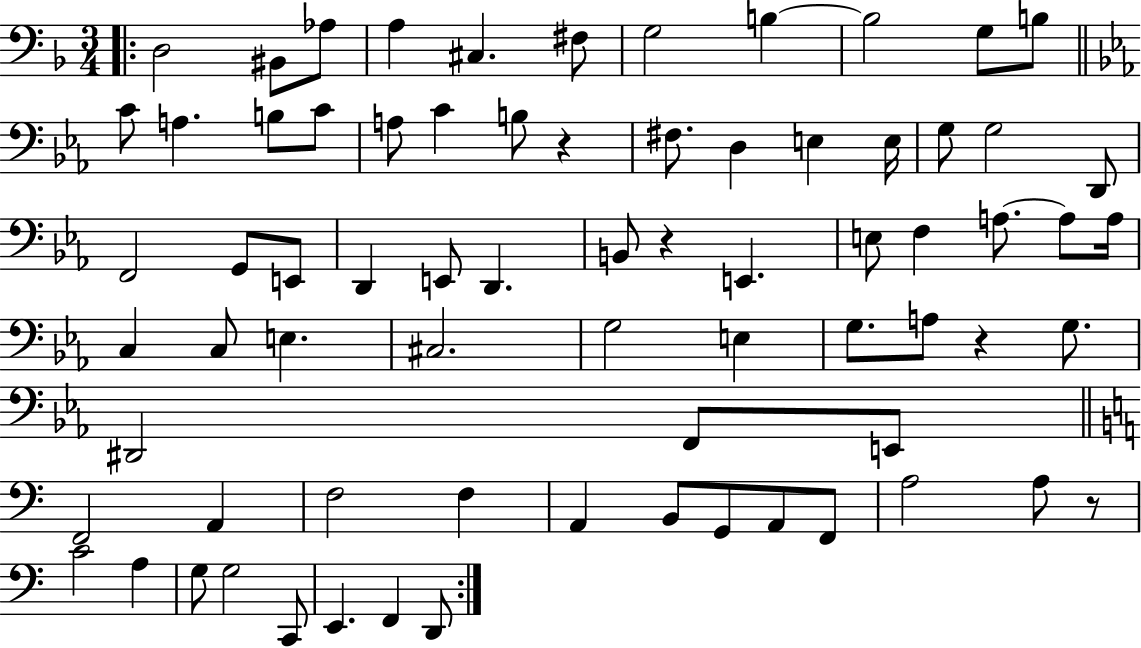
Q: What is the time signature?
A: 3/4